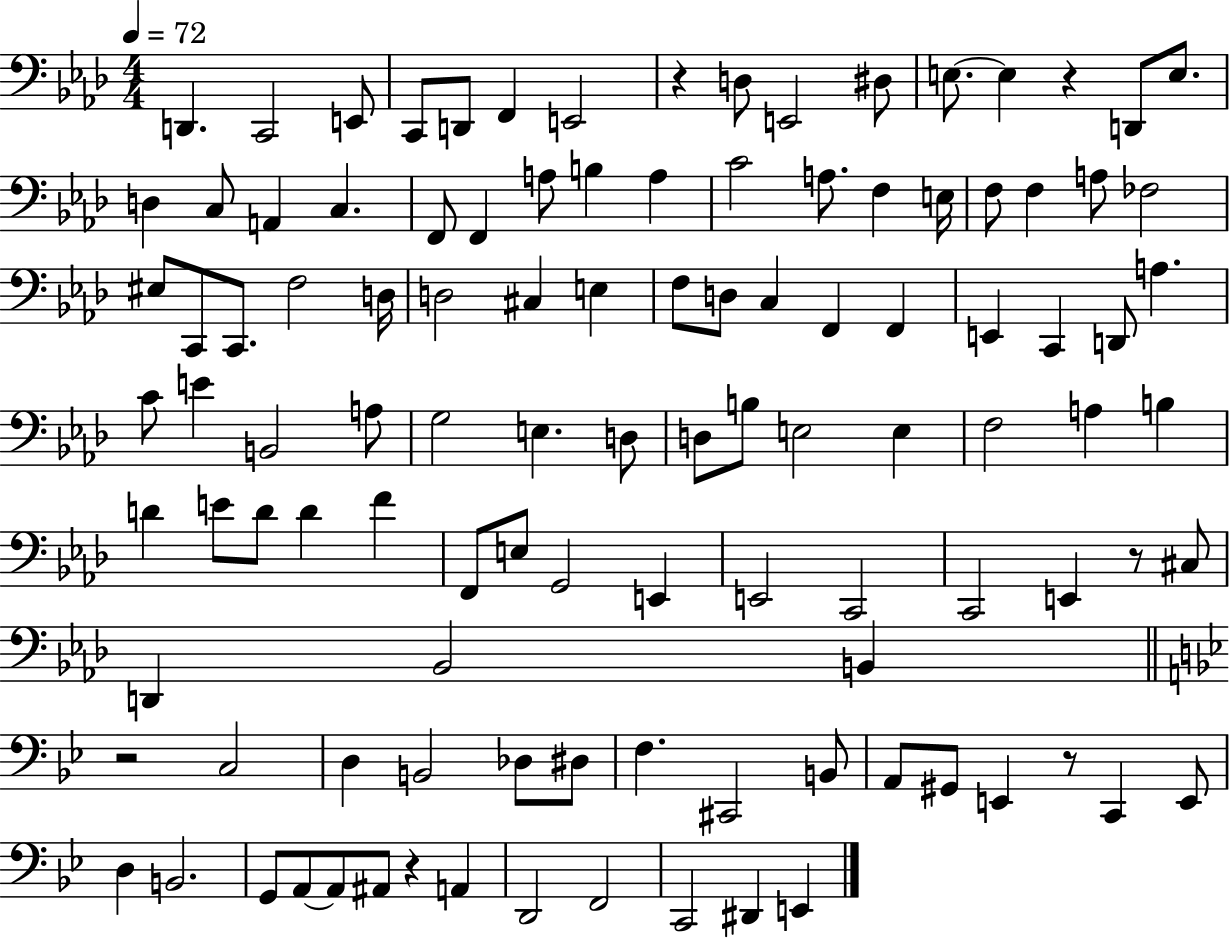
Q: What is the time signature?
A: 4/4